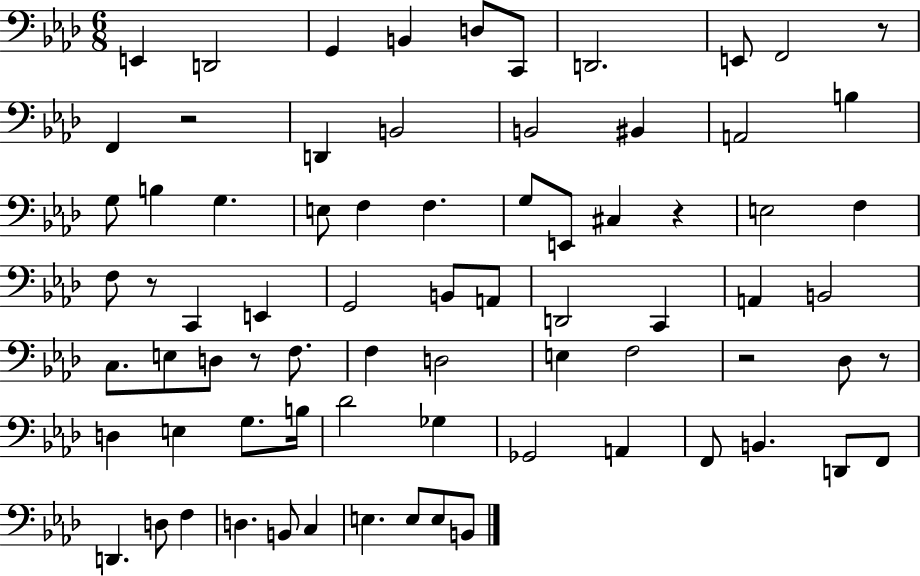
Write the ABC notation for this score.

X:1
T:
M:6/8
L:1/8
K:Ab clef=bass
=E,,2 =D,,4 | G,,2 =B,,2 =D, C,, | =D,,6 | =E,, F,,4 z |
F,,2 z4 | =D,,2 =B,,4 | =B,,4 ^B,,2 | =A,,4 =B,2 |
G, =B,2 G,3 | =E, F,2 F,3 | G, =E,, ^C,2 z2 | =E,4 F,2 |
F, z C,,2 =E,,2 | G,,4 =B,, =A,, | =D,,4 C,,2 | =A,,2 =B,,4 |
C,3/2 =E, =D, z F,3/2 | F,2 =D,4 | =E,2 F,4 | z4 D, z |
=D,2 =E,2 G,3/2 =B,/2 | D4 _G,2 | _G,,4 =A,,2 | F,, =B,,3 =D,, F,, |
=D,,3 =D, F,2 | =D,3 =B,, C,2 | =E,3 =E, =E, =B,, |]